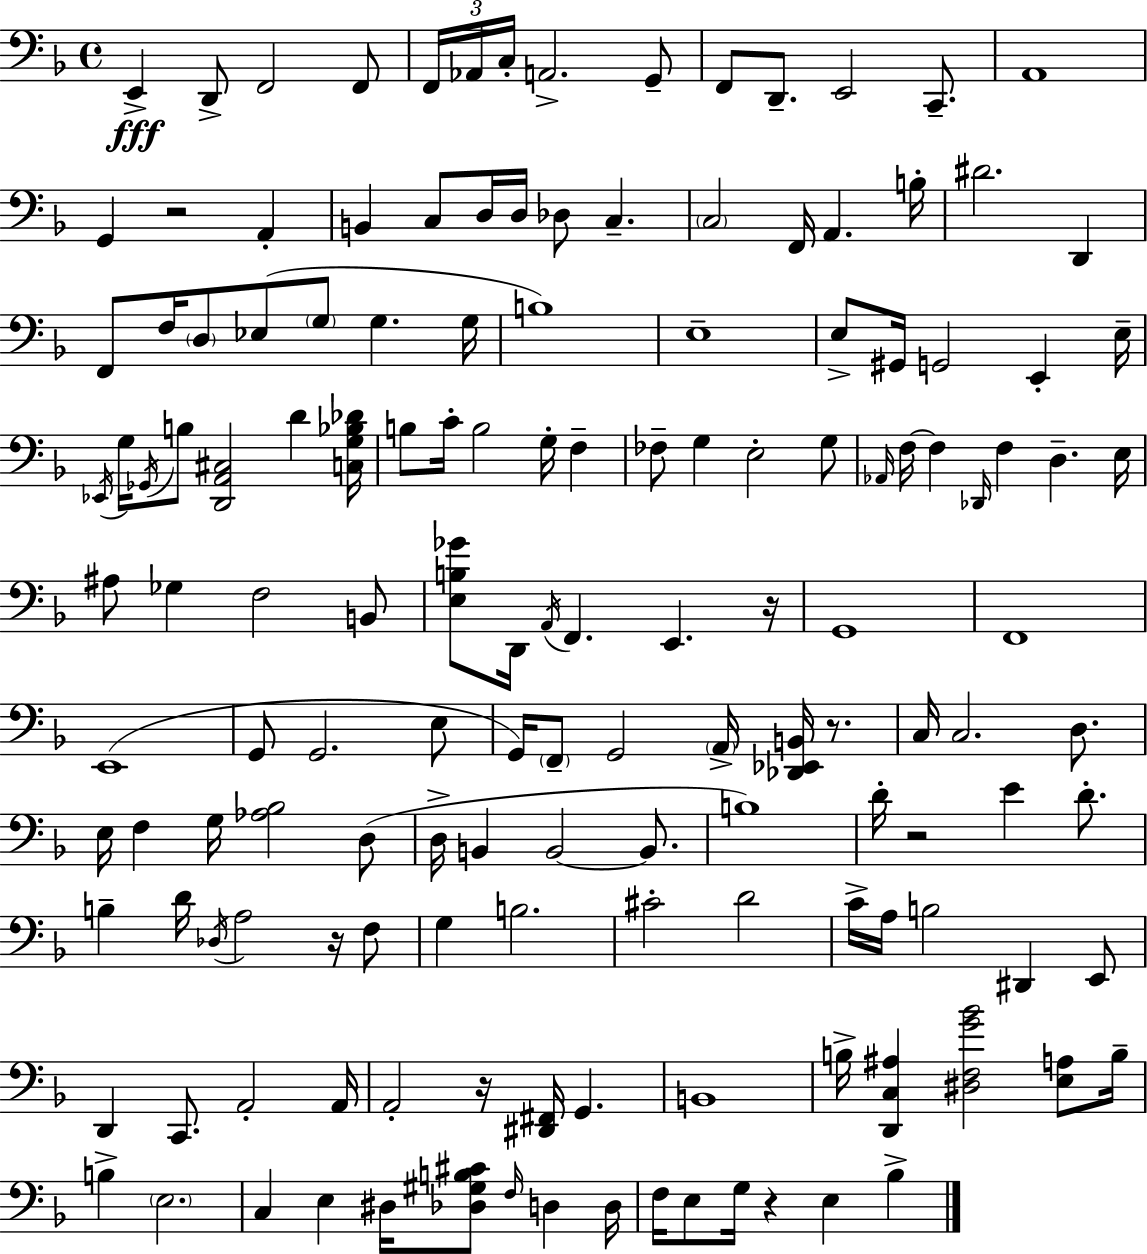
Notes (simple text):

E2/q D2/e F2/h F2/e 3(F2/s Ab2/s C3/s) A2/h. G2/e F2/e D2/e. E2/h C2/e. A2/w G2/q R/h A2/q B2/q C3/e D3/s D3/s Db3/e C3/q. C3/h F2/s A2/q. B3/s D#4/h. D2/q F2/e F3/s D3/e Eb3/e G3/e G3/q. G3/s B3/w E3/w E3/e G#2/s G2/h E2/q E3/s {Eb2/s} G3/s {Gb2/s} B3/e [D2,A2,C#3]/h D4/q [C3,G3,Bb3,Db4]/s B3/e C4/s B3/h G3/s F3/q Fb3/e G3/q E3/h G3/e {Ab2/s} F3/s F3/q {Db2/s} F3/q D3/q. E3/s A#3/e Gb3/q F3/h B2/e [E3,B3,Gb4]/e D2/s {A2/s} F2/q. E2/q. R/s G2/w F2/w E2/w G2/e G2/h. E3/e G2/s F2/e G2/h A2/s [Db2,Eb2,B2]/s R/e. C3/s C3/h. D3/e. E3/s F3/q G3/s [Ab3,Bb3]/h D3/e D3/s B2/q B2/h B2/e. B3/w D4/s R/h E4/q D4/e. B3/q D4/s {Db3/s} A3/h R/s F3/e G3/q B3/h. C#4/h D4/h C4/s A3/s B3/h D#2/q E2/e D2/q C2/e. A2/h A2/s A2/h R/s [D#2,F#2]/s G2/q. B2/w B3/s [D2,C3,A#3]/q [D#3,F3,G4,Bb4]/h [E3,A3]/e B3/s B3/q E3/h. C3/q E3/q D#3/s [Db3,G#3,B3,C#4]/e {F3/s} D3/q D3/s F3/s E3/e G3/s R/q E3/q Bb3/q